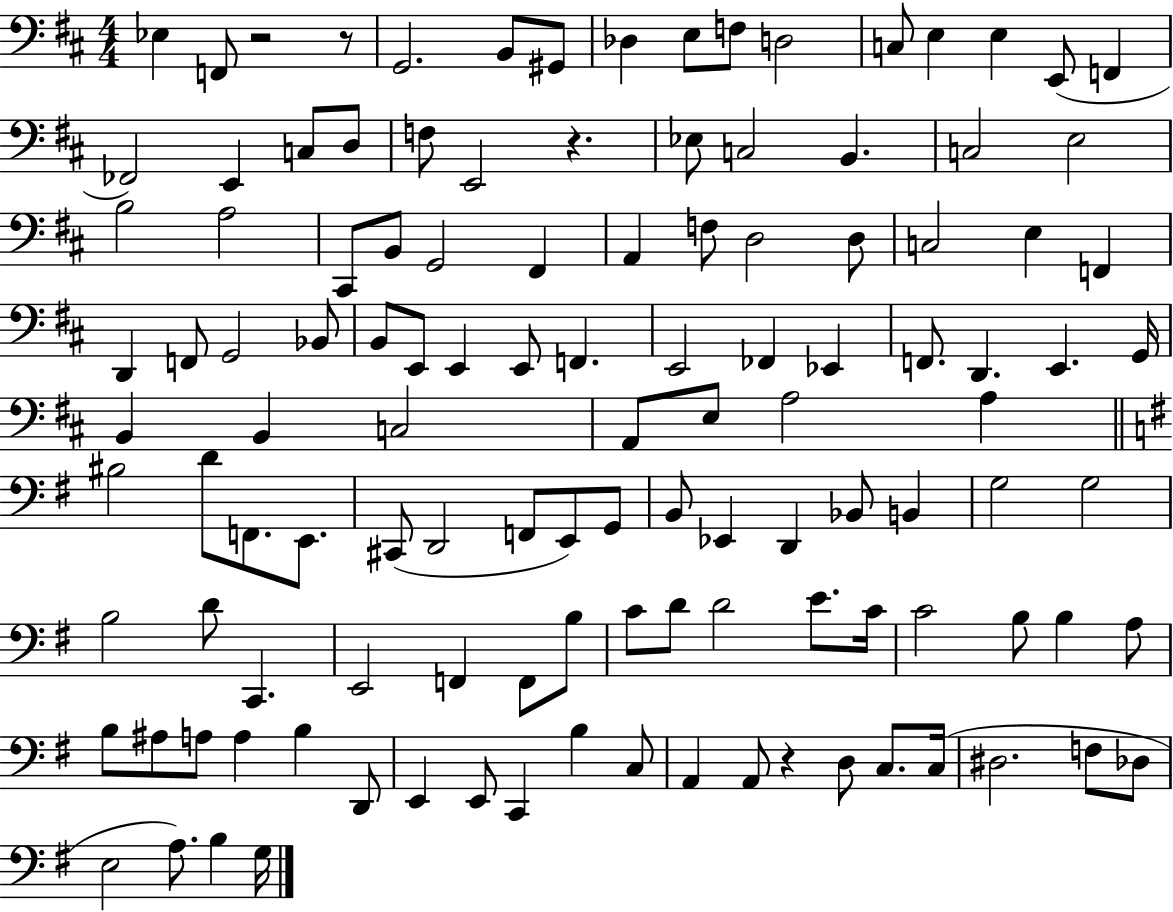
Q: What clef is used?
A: bass